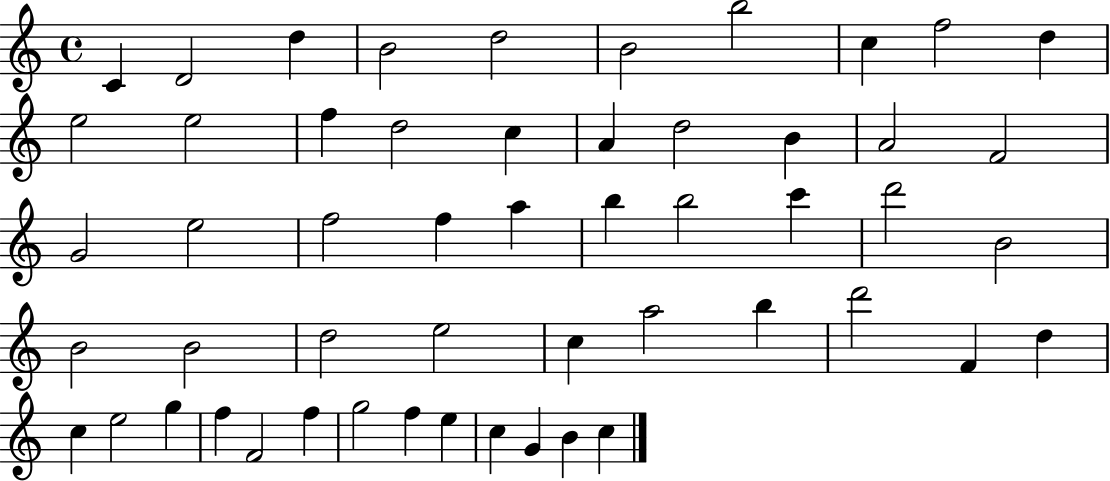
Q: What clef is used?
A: treble